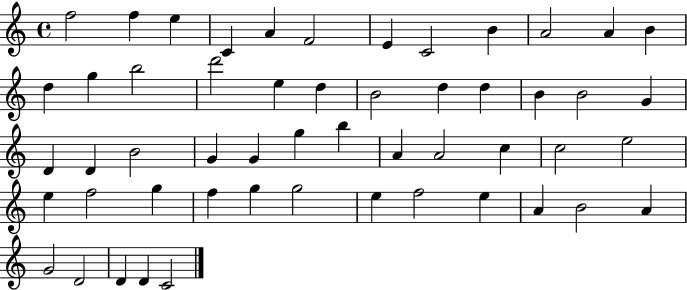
X:1
T:
M:C
L:1/8
K:C
f4 f2 e2 | C2 A2 F4 | E2 C4 B2 | A4 A2 B2 |
d2 g2 b4 | d'4 e2 d2 | B4 d2 d2 | B2 B4 G2 |
D2 D2 B4 | G2 G2 g2 b2 | A2 A4 c2 | c4 e4 |
e2 f4 g2 | f2 g2 g4 | e2 f4 e2 | A2 B4 A2 |
G4 D4 | D2 D2 C4 |]